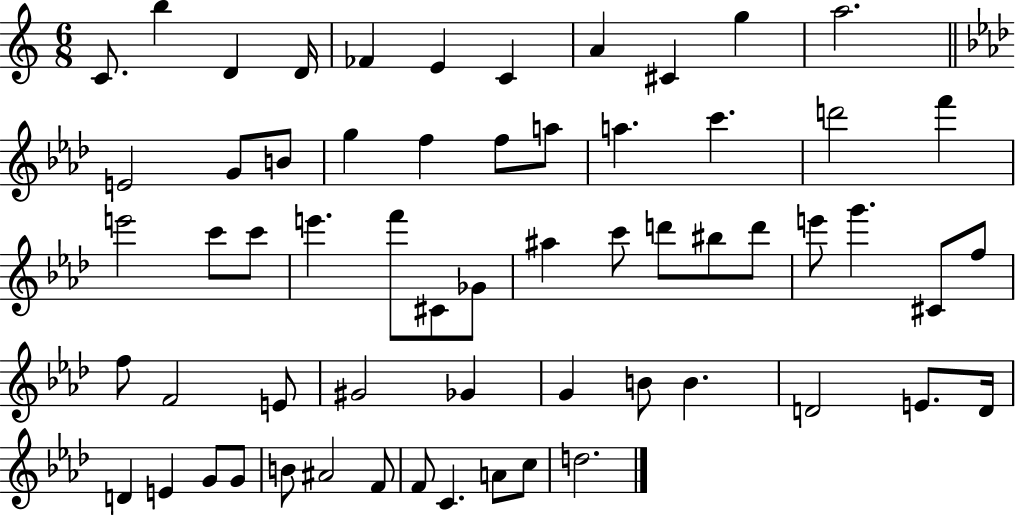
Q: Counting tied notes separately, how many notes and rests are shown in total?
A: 61